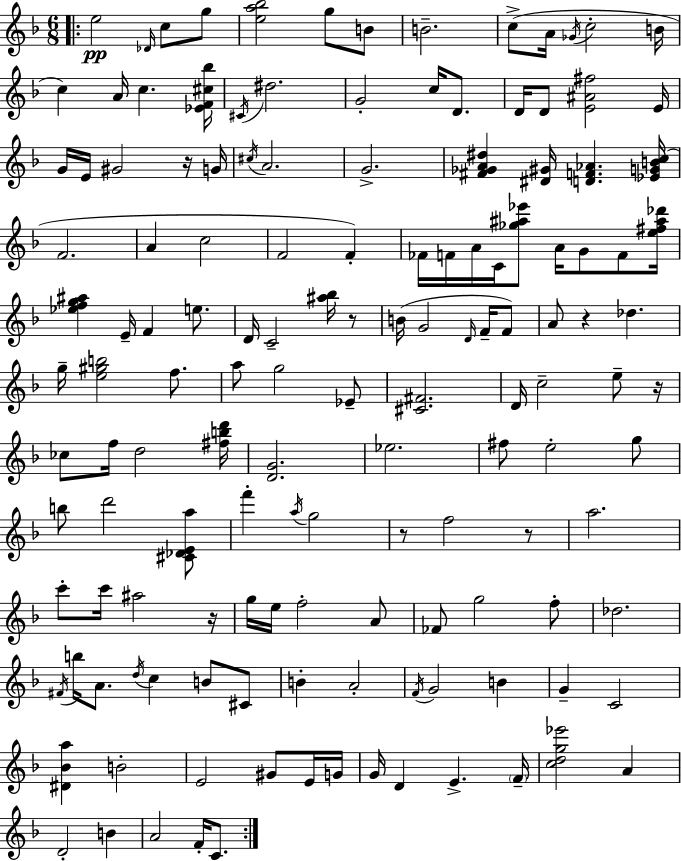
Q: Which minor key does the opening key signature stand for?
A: D minor